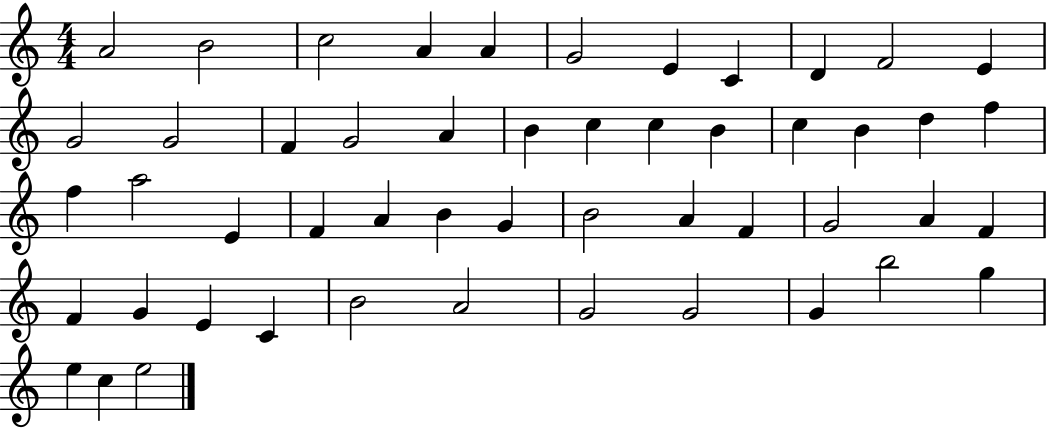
{
  \clef treble
  \numericTimeSignature
  \time 4/4
  \key c \major
  a'2 b'2 | c''2 a'4 a'4 | g'2 e'4 c'4 | d'4 f'2 e'4 | \break g'2 g'2 | f'4 g'2 a'4 | b'4 c''4 c''4 b'4 | c''4 b'4 d''4 f''4 | \break f''4 a''2 e'4 | f'4 a'4 b'4 g'4 | b'2 a'4 f'4 | g'2 a'4 f'4 | \break f'4 g'4 e'4 c'4 | b'2 a'2 | g'2 g'2 | g'4 b''2 g''4 | \break e''4 c''4 e''2 | \bar "|."
}